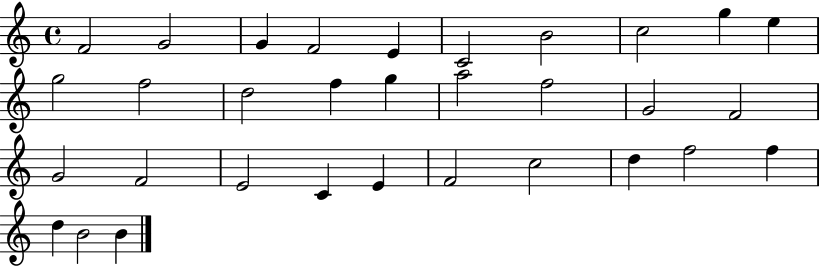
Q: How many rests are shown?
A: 0